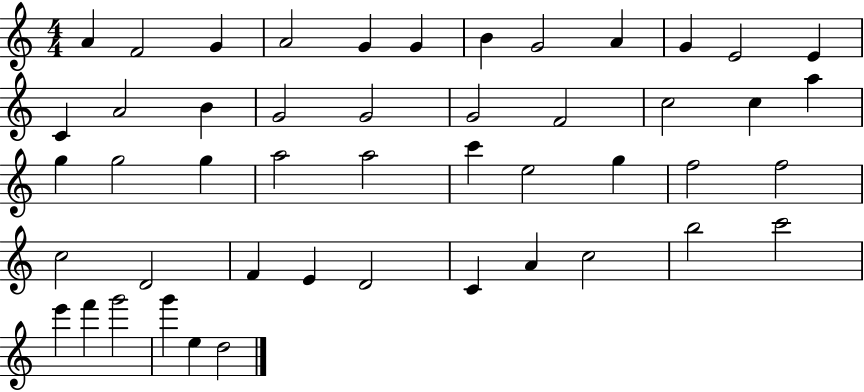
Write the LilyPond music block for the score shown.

{
  \clef treble
  \numericTimeSignature
  \time 4/4
  \key c \major
  a'4 f'2 g'4 | a'2 g'4 g'4 | b'4 g'2 a'4 | g'4 e'2 e'4 | \break c'4 a'2 b'4 | g'2 g'2 | g'2 f'2 | c''2 c''4 a''4 | \break g''4 g''2 g''4 | a''2 a''2 | c'''4 e''2 g''4 | f''2 f''2 | \break c''2 d'2 | f'4 e'4 d'2 | c'4 a'4 c''2 | b''2 c'''2 | \break e'''4 f'''4 g'''2 | g'''4 e''4 d''2 | \bar "|."
}